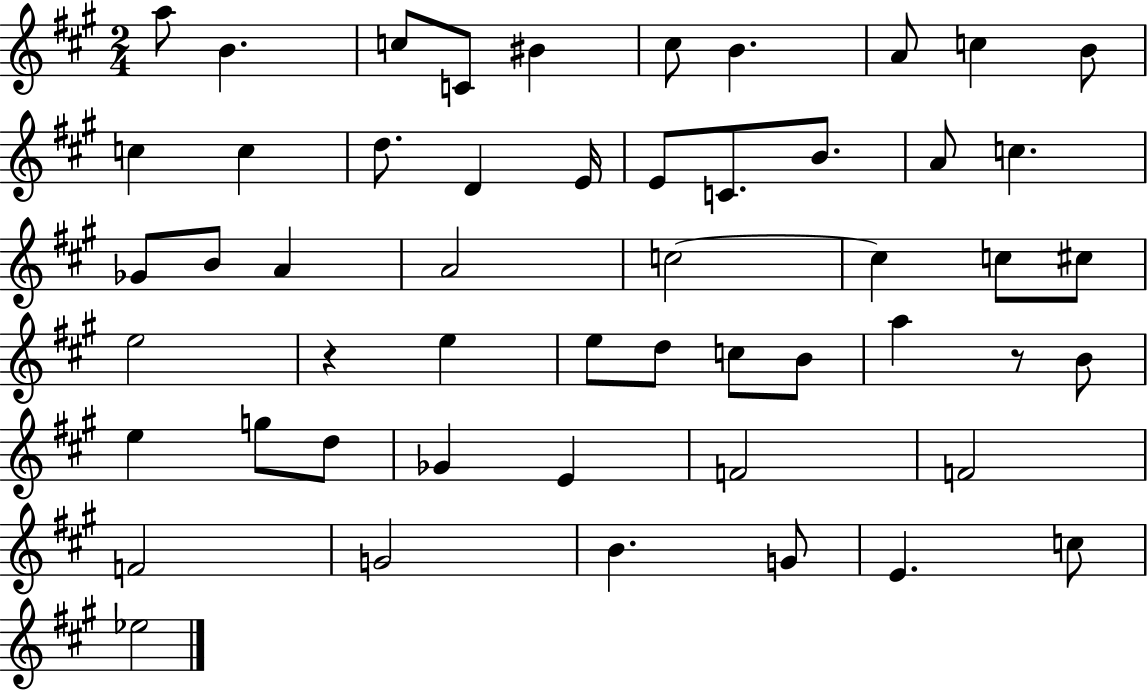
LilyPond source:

{
  \clef treble
  \numericTimeSignature
  \time 2/4
  \key a \major
  a''8 b'4. | c''8 c'8 bis'4 | cis''8 b'4. | a'8 c''4 b'8 | \break c''4 c''4 | d''8. d'4 e'16 | e'8 c'8. b'8. | a'8 c''4. | \break ges'8 b'8 a'4 | a'2 | c''2~ | c''4 c''8 cis''8 | \break e''2 | r4 e''4 | e''8 d''8 c''8 b'8 | a''4 r8 b'8 | \break e''4 g''8 d''8 | ges'4 e'4 | f'2 | f'2 | \break f'2 | g'2 | b'4. g'8 | e'4. c''8 | \break ees''2 | \bar "|."
}